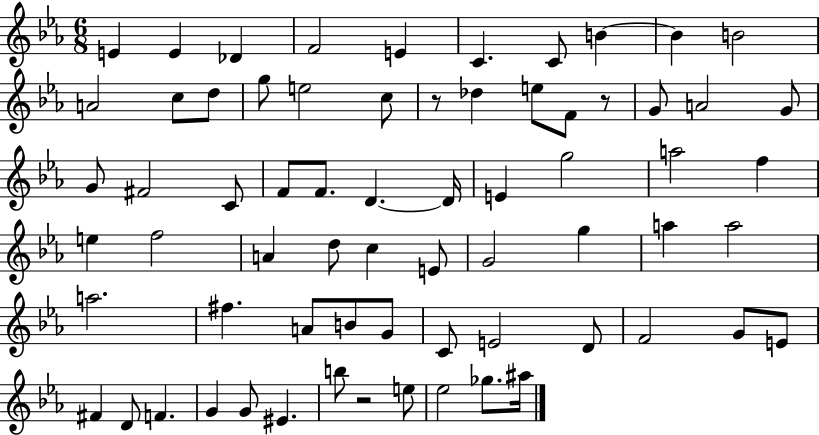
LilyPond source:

{
  \clef treble
  \numericTimeSignature
  \time 6/8
  \key ees \major
  e'4 e'4 des'4 | f'2 e'4 | c'4. c'8 b'4~ | b'4 b'2 | \break a'2 c''8 d''8 | g''8 e''2 c''8 | r8 des''4 e''8 f'8 r8 | g'8 a'2 g'8 | \break g'8 fis'2 c'8 | f'8 f'8. d'4.~ d'16 | e'4 g''2 | a''2 f''4 | \break e''4 f''2 | a'4 d''8 c''4 e'8 | g'2 g''4 | a''4 a''2 | \break a''2. | fis''4. a'8 b'8 g'8 | c'8 e'2 d'8 | f'2 g'8 e'8 | \break fis'4 d'8 f'4. | g'4 g'8 eis'4. | b''8 r2 e''8 | ees''2 ges''8. ais''16 | \break \bar "|."
}